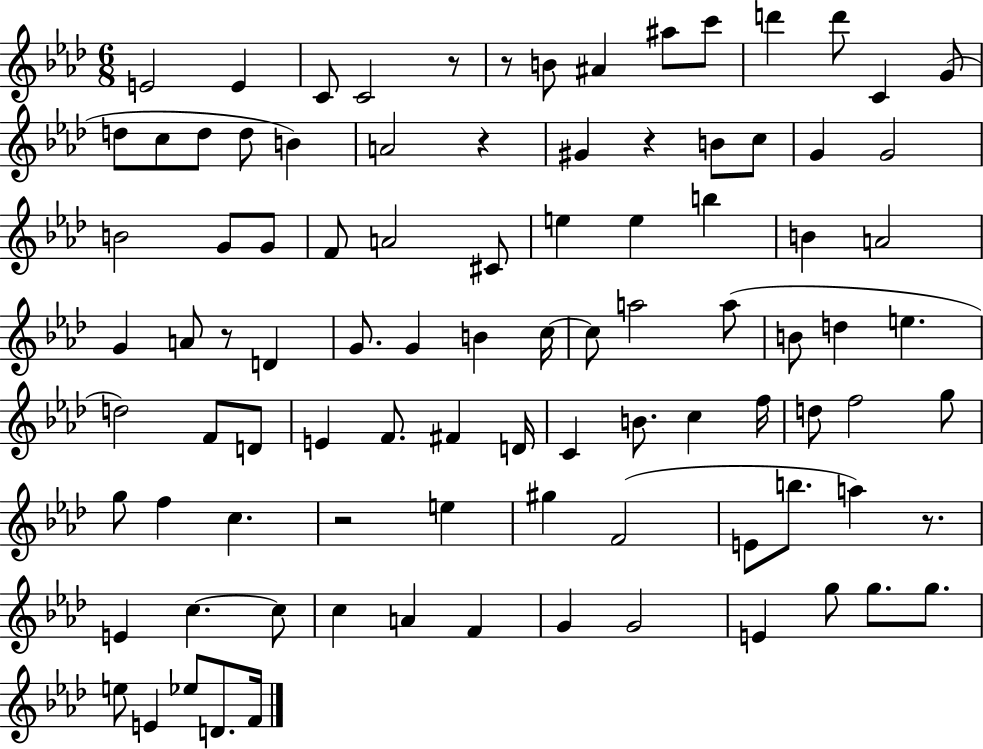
X:1
T:
M:6/8
L:1/8
K:Ab
=E4 =E2 | C C4 z | z =B ^A2 ^a c' | =d'2 =d' C2 (G |
=d c =d =d =B2) | =A4 z2 | ^G2 z2 =B c | G2 G4 |
=B4 G G | F =A4 ^C | =e2 =e2 =b2 | =B2 =A4 |
G2 =A z =D2 | G3/2 G2 =B2 c/2- | c =a4 (=a | =B =d2 =e3 |
=d4) F =D | =E2 F3/2 ^F2 =D/2 | C2 =B3/2 c2 f/2 | =d f4 g |
g f2 c3 | z4 =e2 | ^g2 (F4 | =E =b3/2 =a2) z3/2 |
=E2 c3- c | c2 =A2 F2 | G2 G4 | =E2 g g3/2 g3/2 |
=e =E2 _e =D3/2 F/2 |]